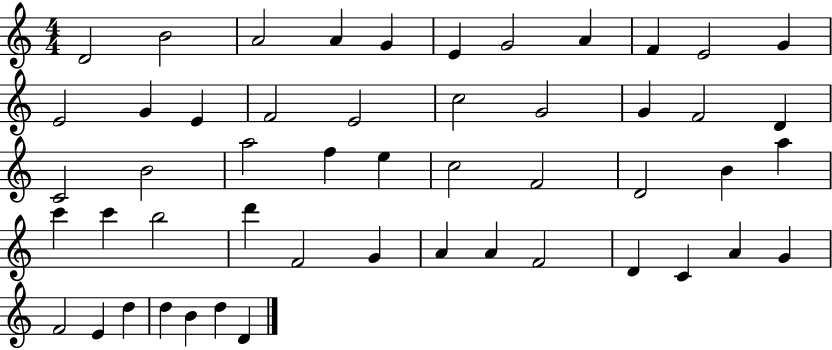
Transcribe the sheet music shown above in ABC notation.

X:1
T:
M:4/4
L:1/8
K:C
D4 B4 | A4 A2 G2 | E2 G4 A2 | F2 E4 G2 |
E4 G2 E2 | F4 E4 | c4 G4 | G2 F4 D2 |
C4 B4 | a4 f2 e2 | c4 F4 | D4 B2 a2 |
c'2 c'2 b4 | d'2 F4 G2 | A2 A2 F4 | D2 C2 A2 G2 |
F4 E2 d2 | d2 B2 d2 D2 |]